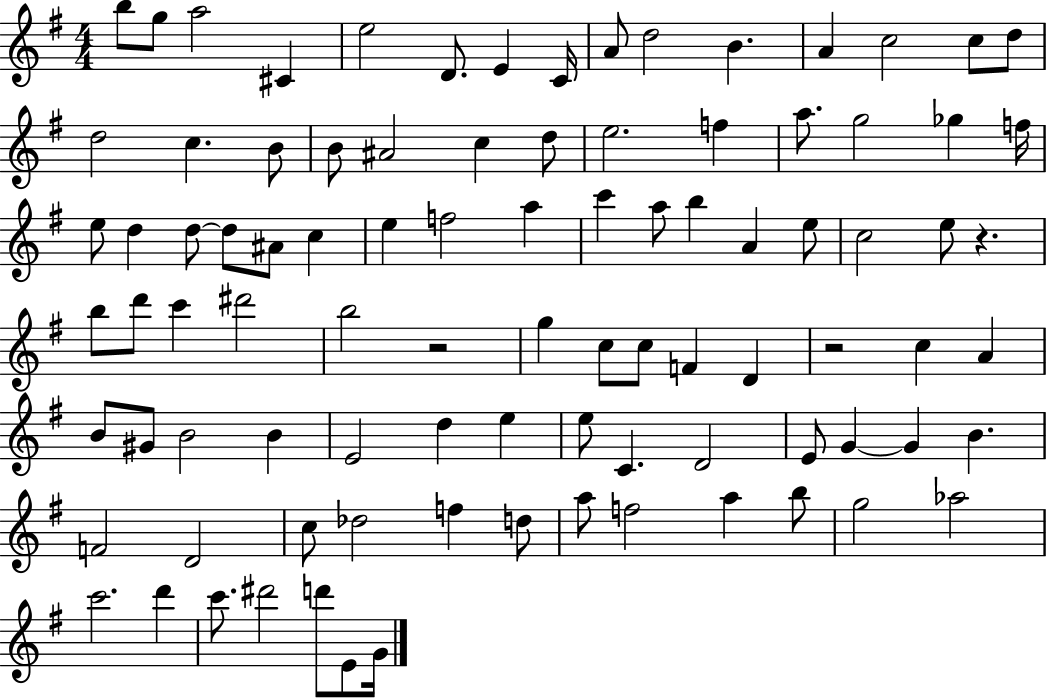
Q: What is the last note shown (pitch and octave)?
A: G4